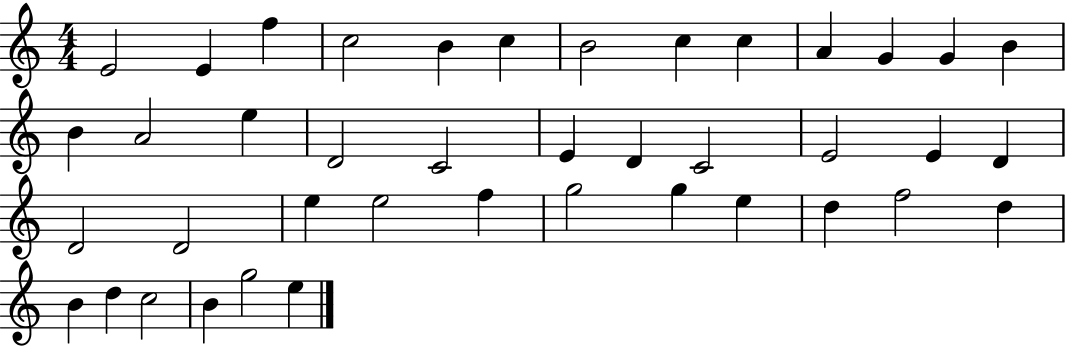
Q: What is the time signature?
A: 4/4